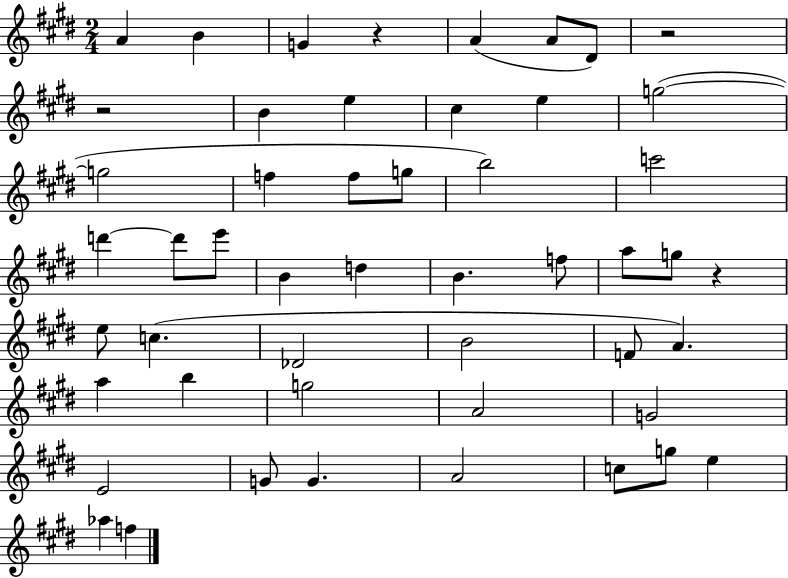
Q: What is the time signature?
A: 2/4